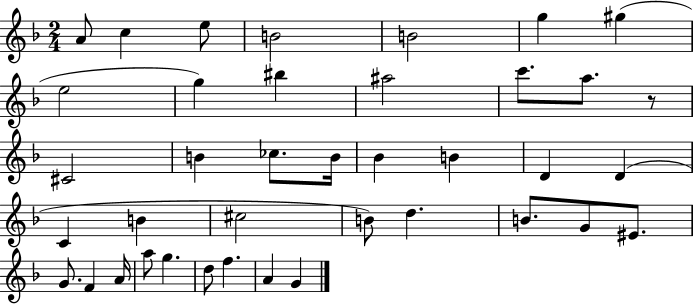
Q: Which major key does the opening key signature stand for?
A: F major